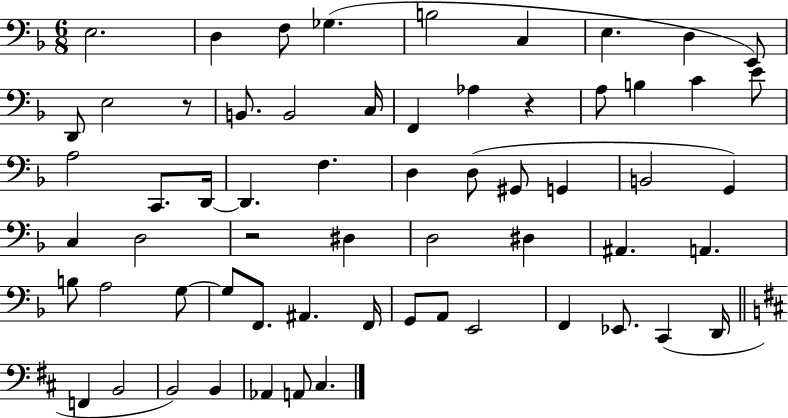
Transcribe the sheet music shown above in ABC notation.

X:1
T:
M:6/8
L:1/8
K:F clef=bass
E,6 | D,2 F, (_G,3 | =B,4 C,2 | E,3 D,2 E,,) |
D,, E,4 z | =B,,3/2 =B,,4 C,/2 | F,,2 _A,2 z2 | A, =B,2 C2 E |
A,4 C,,3/2 D,,/2- | D,,3 F,3 | D,2 (D, ^G,, =G,,2 | =B,,4 G,,2) |
C,2 D,4 | z4 ^D,2 | D,4 ^D,2 | ^A,,3 =A,,3 |
=B, A,4 G,- | G, F,,3/2 ^A,,3 F,,/2 | G,, A,, E,,4 | F,,2 _E,,3/2 (C,,2 D,,/2 ||
K:D clef=bass
=F,,2 B,,4 | B,,4) B,,2 | _A,,2 =A,, C,3 |]